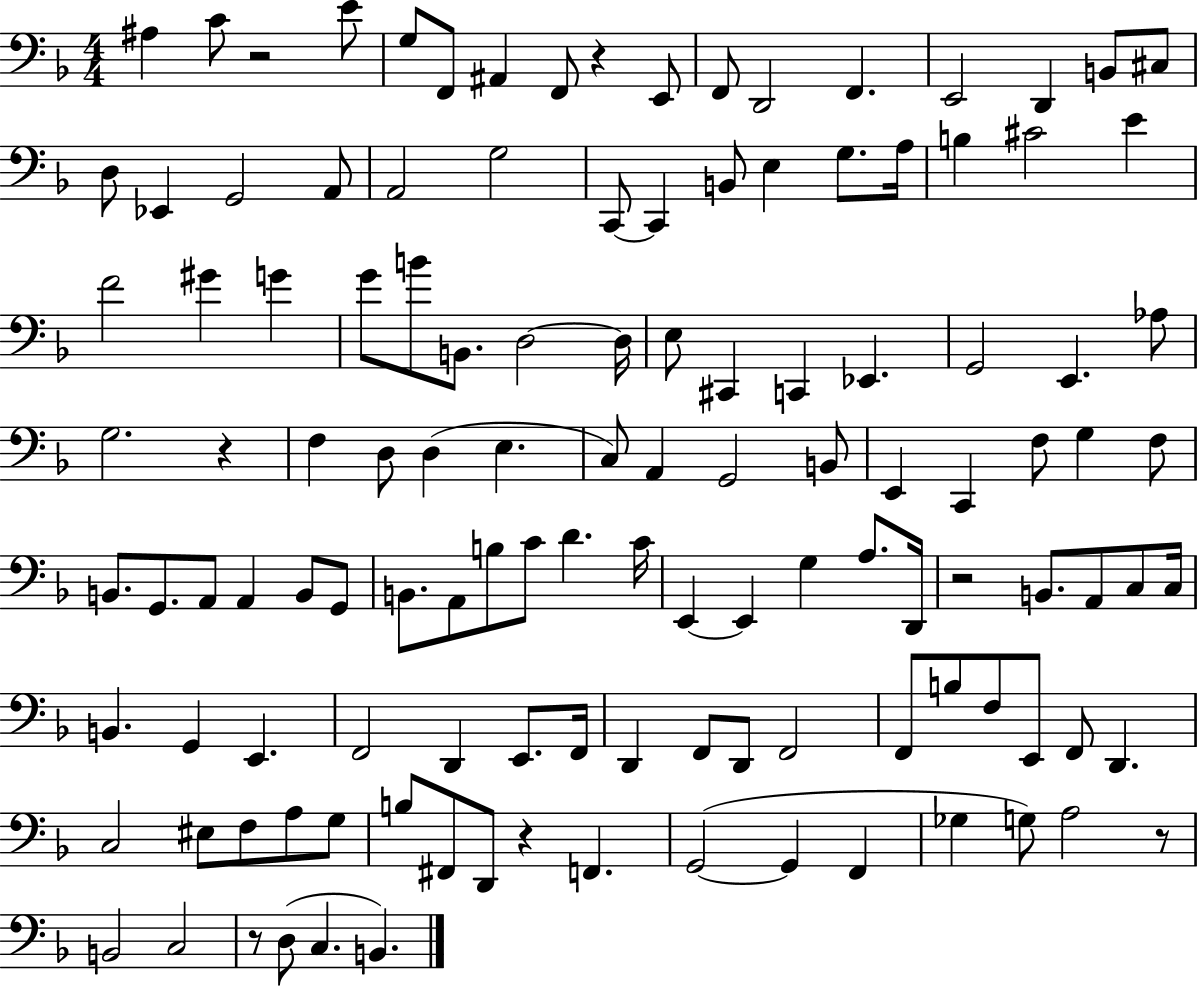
{
  \clef bass
  \numericTimeSignature
  \time 4/4
  \key f \major
  ais4 c'8 r2 e'8 | g8 f,8 ais,4 f,8 r4 e,8 | f,8 d,2 f,4. | e,2 d,4 b,8 cis8 | \break d8 ees,4 g,2 a,8 | a,2 g2 | c,8~ c,4 b,8 e4 g8. a16 | b4 cis'2 e'4 | \break f'2 gis'4 g'4 | g'8 b'8 b,8. d2~ d16 | e8 cis,4 c,4 ees,4. | g,2 e,4. aes8 | \break g2. r4 | f4 d8 d4( e4. | c8) a,4 g,2 b,8 | e,4 c,4 f8 g4 f8 | \break b,8. g,8. a,8 a,4 b,8 g,8 | b,8. a,8 b8 c'8 d'4. c'16 | e,4~ e,4 g4 a8. d,16 | r2 b,8. a,8 c8 c16 | \break b,4. g,4 e,4. | f,2 d,4 e,8. f,16 | d,4 f,8 d,8 f,2 | f,8 b8 f8 e,8 f,8 d,4. | \break c2 eis8 f8 a8 g8 | b8 fis,8 d,8 r4 f,4. | g,2~( g,4 f,4 | ges4 g8) a2 r8 | \break b,2 c2 | r8 d8( c4. b,4.) | \bar "|."
}